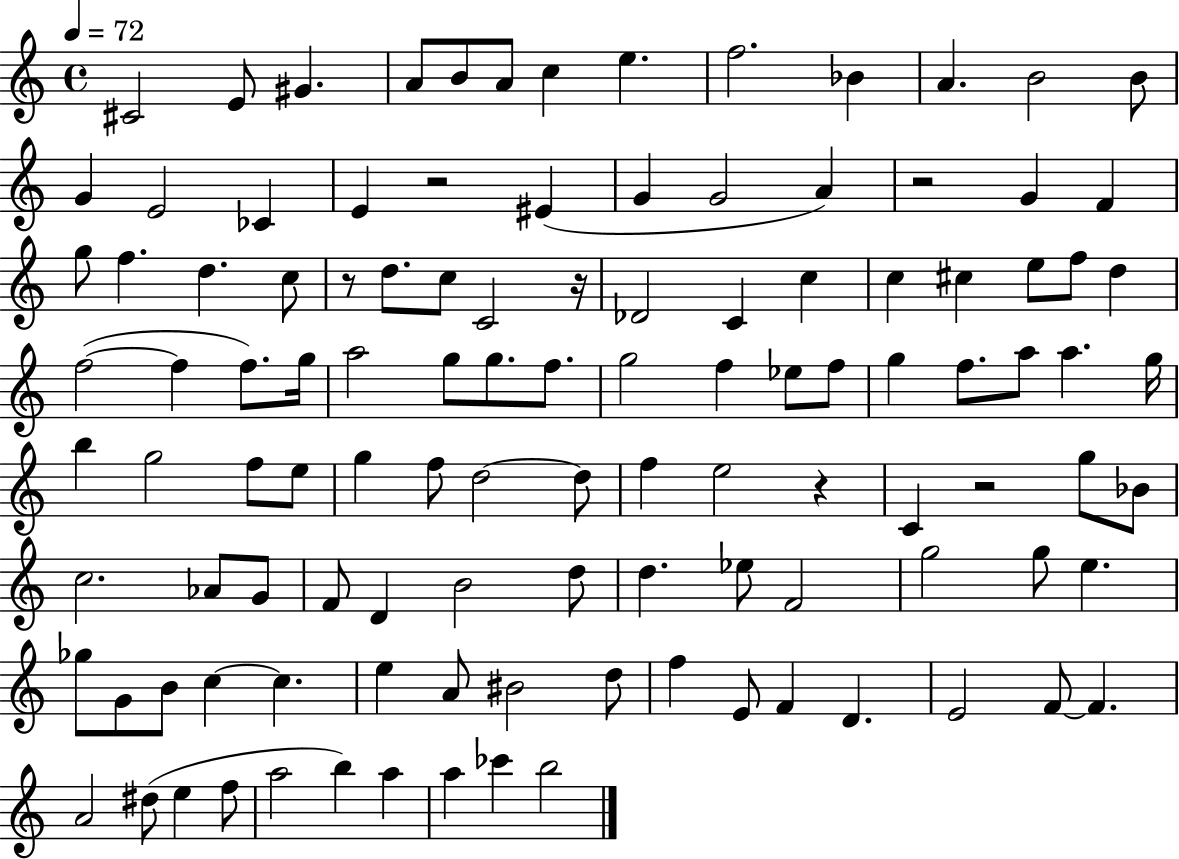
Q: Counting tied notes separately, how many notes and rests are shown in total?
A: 113